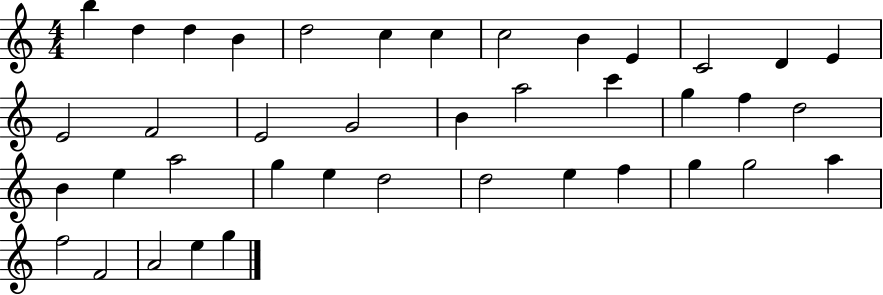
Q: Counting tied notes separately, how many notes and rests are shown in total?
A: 40